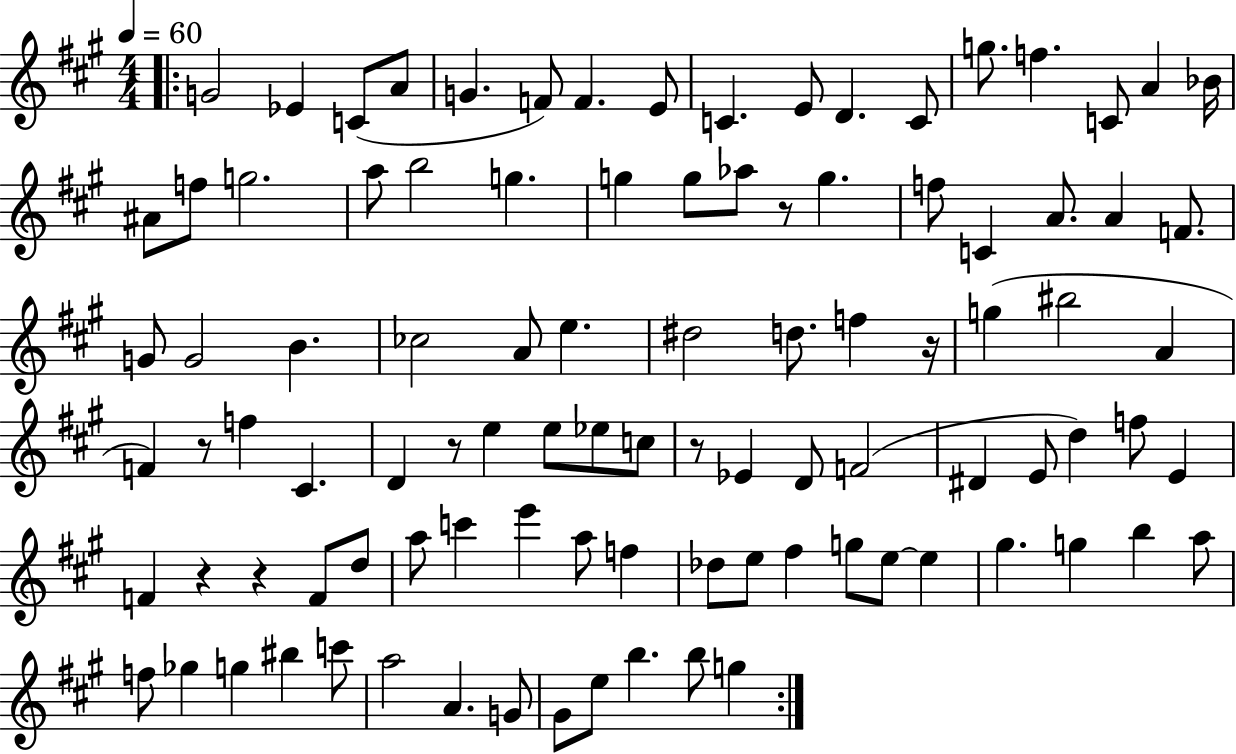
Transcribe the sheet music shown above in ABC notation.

X:1
T:
M:4/4
L:1/8
Q:1/4=60
K:A
|: =G4 _E2 (=C A | =G3 =F) =F3 E | =C3 E D3 =C | =g3/2 =f3 =C A2 _B/2 |
^A =f =g6 | a b4 =g3 | =g2 =g _a z =g3 | =f =C2 A3/2 A2 =F3/2 |
=G =G4 B3 | _c4 A e3 | ^d4 =d3/2 =f2 z/2 | (=g2 ^b4 A2 |
=F2) z =f2 C3 | D2 z e2 e _e =c | z _E2 D (=F4 | ^D2 E =d2) =f E2 |
=F2 z2 z2 =F d | a =c'2 e'2 a =f2 | _d e f2 =g e- e2 | g3 =g2 b2 a |
=f _g2 =g2 ^b2 =c' | a4 A3 =G | G e b3 b =g2 :|